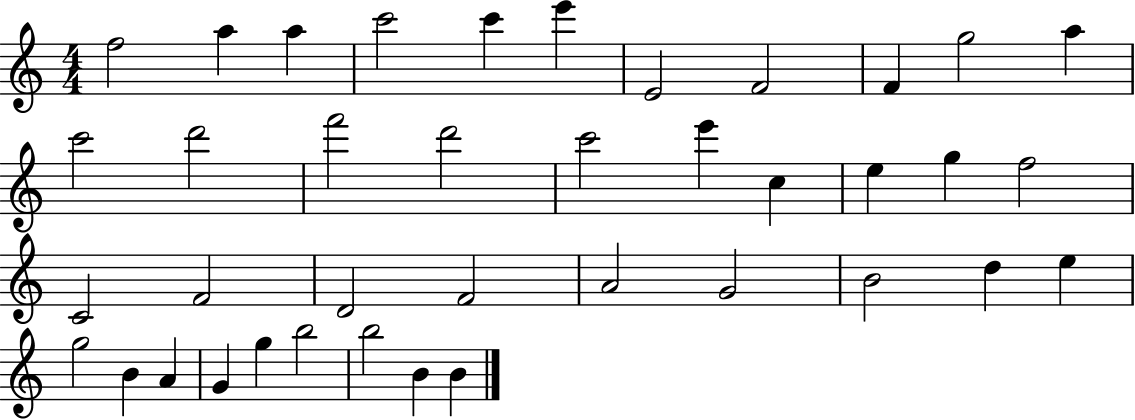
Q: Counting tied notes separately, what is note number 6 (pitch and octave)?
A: E6